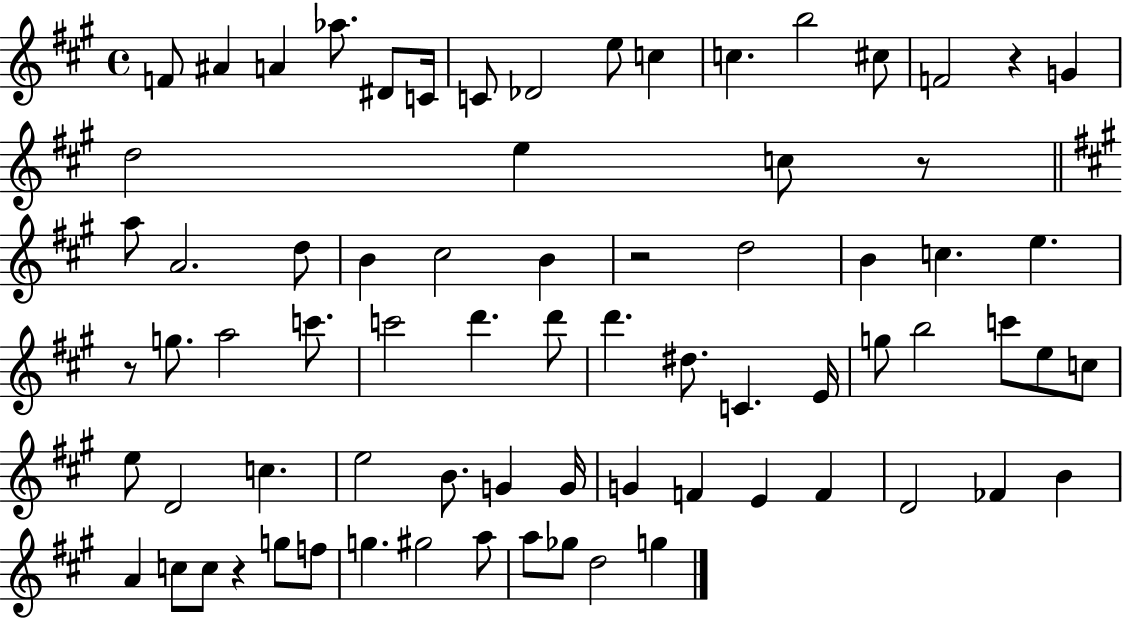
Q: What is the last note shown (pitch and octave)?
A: G5